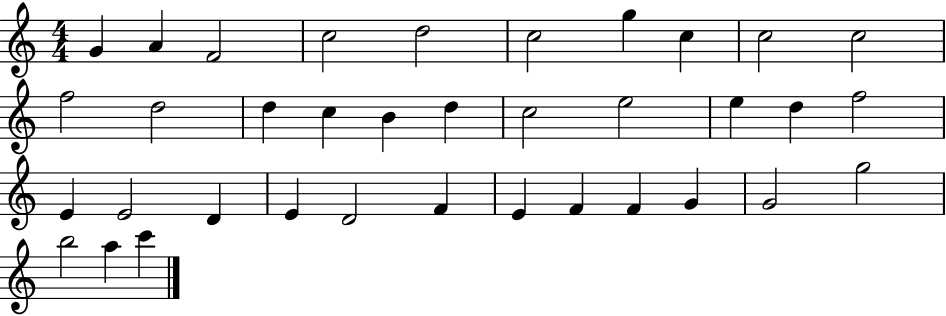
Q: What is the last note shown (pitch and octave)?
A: C6